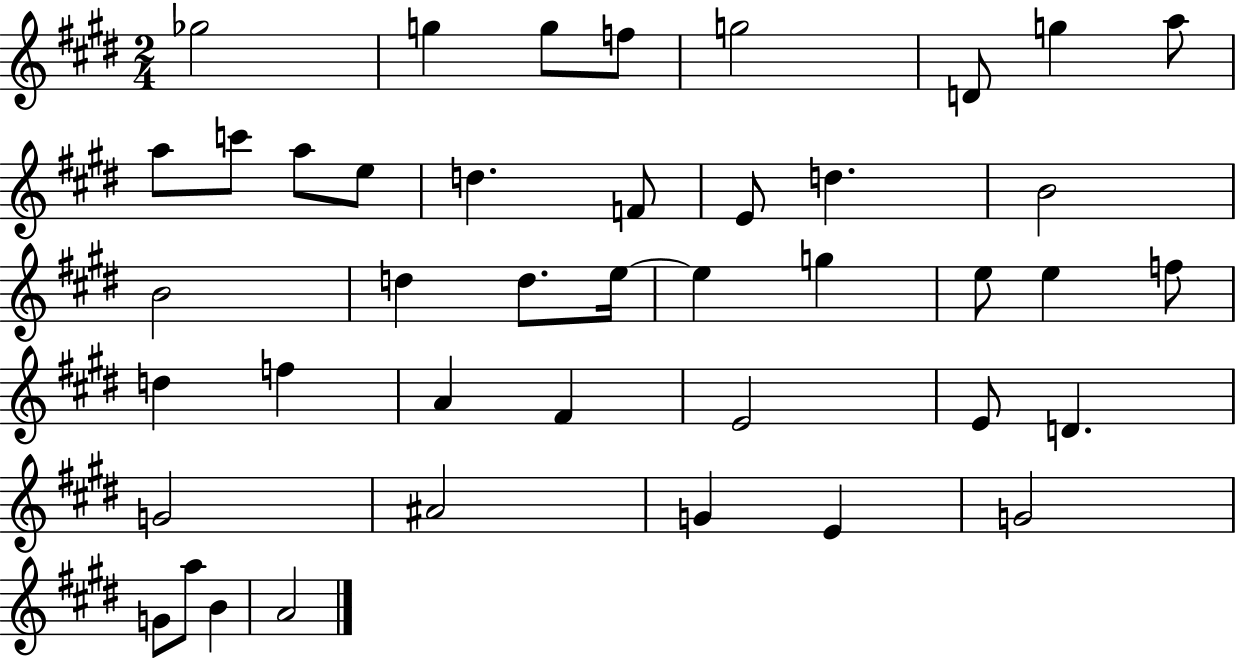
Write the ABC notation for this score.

X:1
T:
M:2/4
L:1/8
K:E
_g4 | =g2 =g =f | =g4 | =D =g2 a |
a =c' a e | =d3 =F | E =d3 | B4 |
B4 | =d2 =d3/2 e/2- | e2 =g2 | e e2 =f |
=d2 =f2 | A2 F2 | E4 | E =D3 |
=G4 | ^A4 | =G2 E2 | =G4 |
=G a B2 | A4 |]